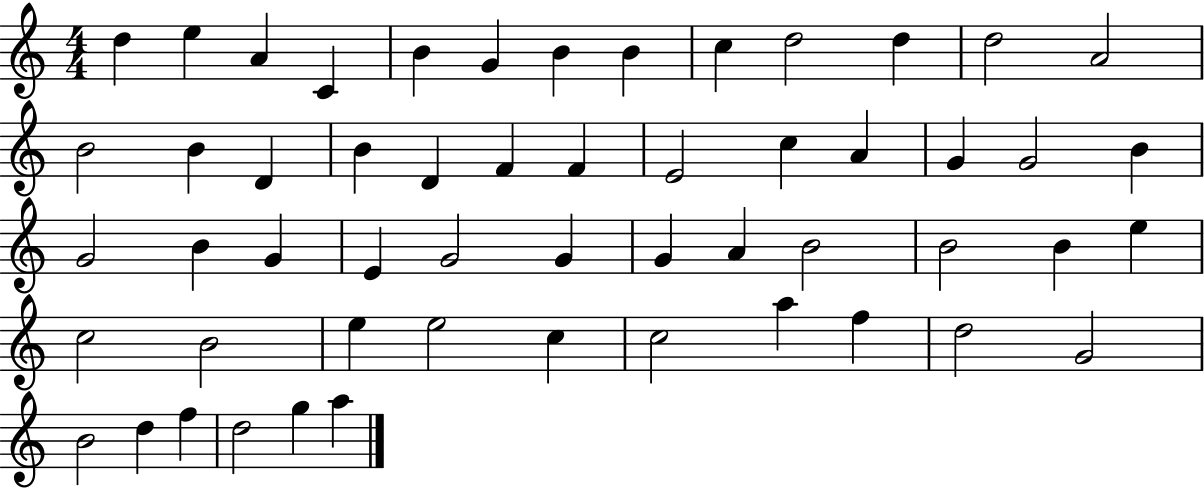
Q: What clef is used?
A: treble